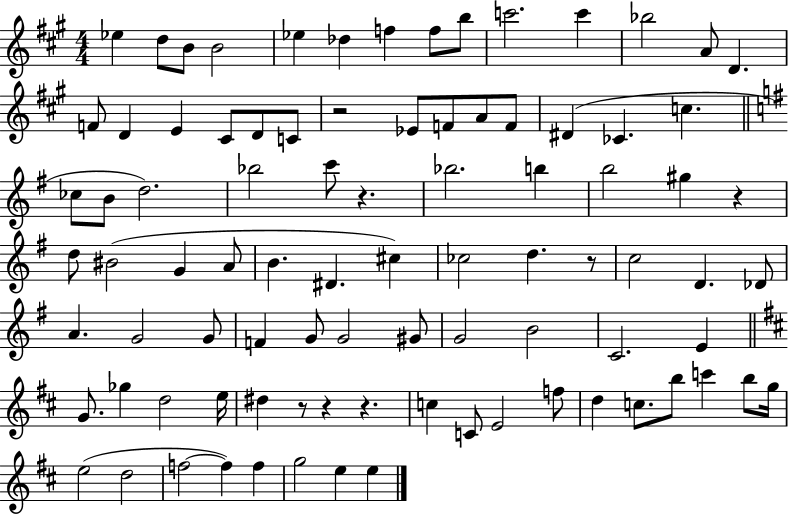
Eb5/q D5/e B4/e B4/h Eb5/q Db5/q F5/q F5/e B5/e C6/h. C6/q Bb5/h A4/e D4/q. F4/e D4/q E4/q C#4/e D4/e C4/e R/h Eb4/e F4/e A4/e F4/e D#4/q Cb4/q. C5/q. Cb5/e B4/e D5/h. Bb5/h C6/e R/q. Bb5/h. B5/q B5/h G#5/q R/q D5/e B#4/h G4/q A4/e B4/q. D#4/q. C#5/q Cb5/h D5/q. R/e C5/h D4/q. Db4/e A4/q. G4/h G4/e F4/q G4/e G4/h G#4/e G4/h B4/h C4/h. E4/q G4/e. Gb5/q D5/h E5/s D#5/q R/e R/q R/q. C5/q C4/e E4/h F5/e D5/q C5/e. B5/e C6/q B5/e G5/s E5/h D5/h F5/h F5/q F5/q G5/h E5/q E5/q